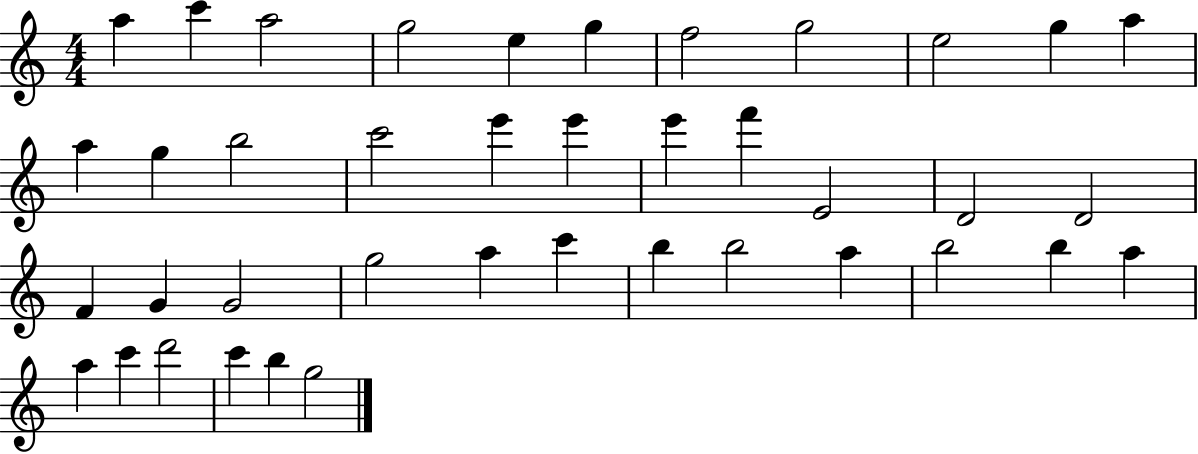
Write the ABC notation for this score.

X:1
T:
M:4/4
L:1/8
K:C
a2 c'2 a4 | g4 e2 g2 | f4 g4 | e4 g2 a2 |
a2 g2 b4 | c'4 e'2 e'2 | e'2 f'2 E4 | D4 D4 |
F2 G2 G4 | g4 a2 c'2 | b2 b4 a2 | b4 b2 a2 |
a2 c'2 d'4 | c'2 b2 g4 |]